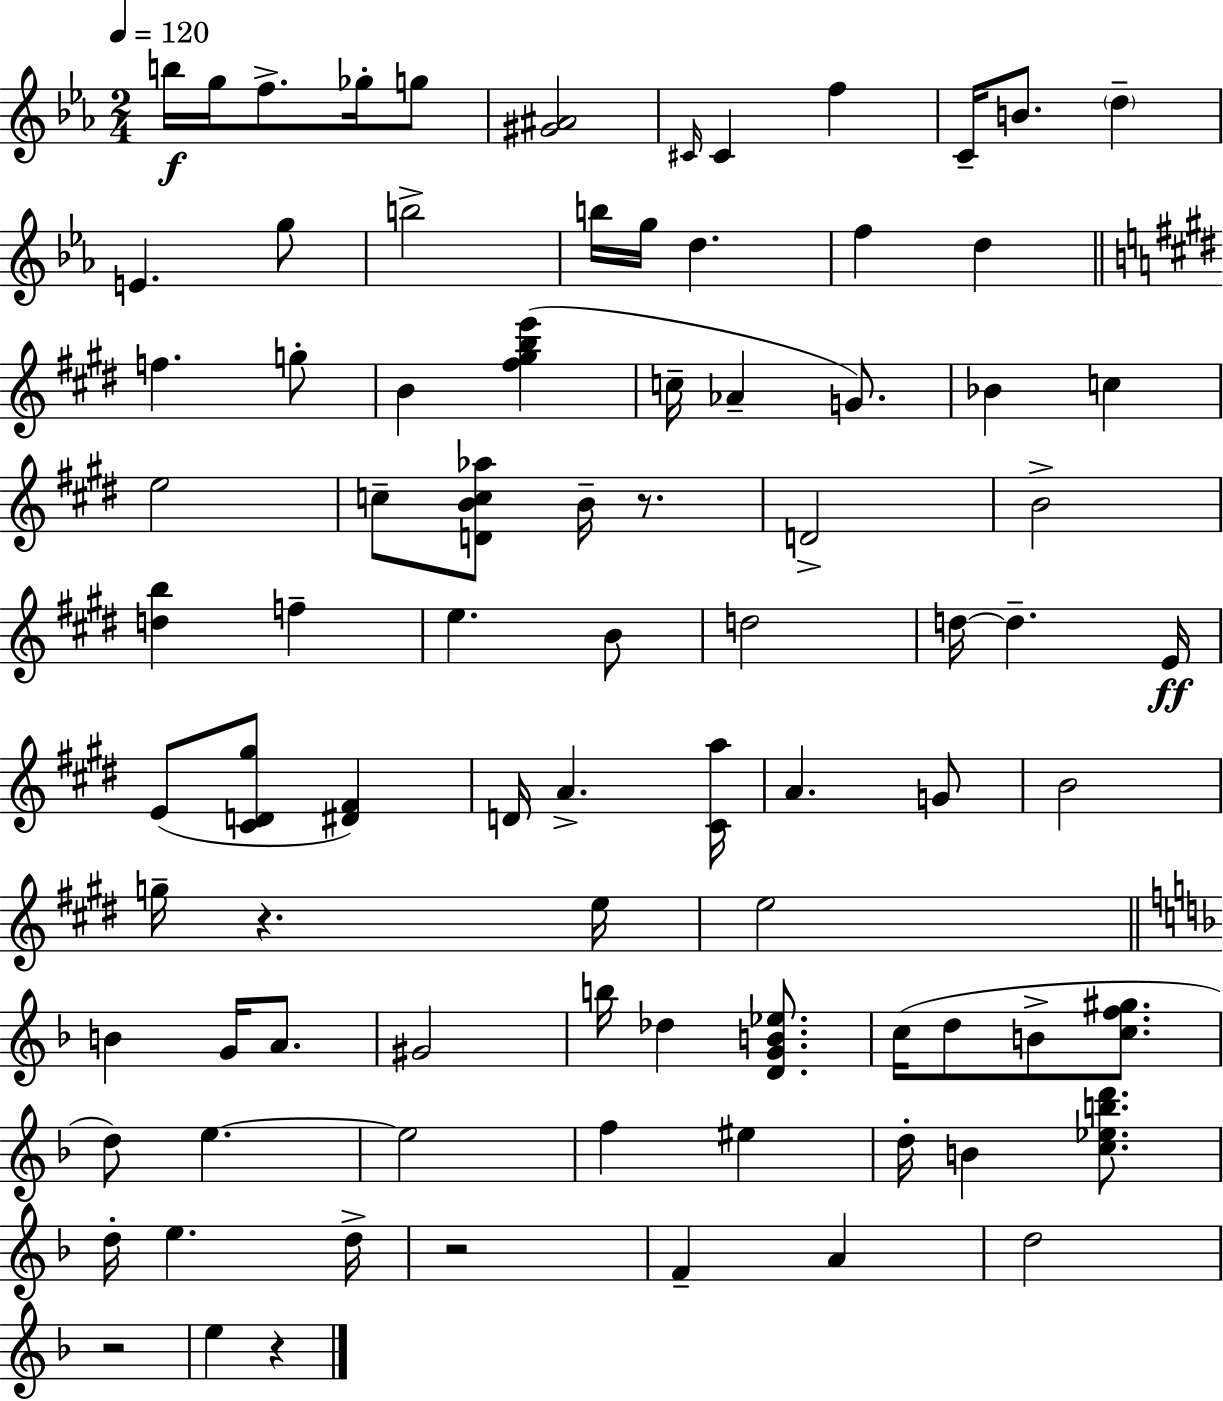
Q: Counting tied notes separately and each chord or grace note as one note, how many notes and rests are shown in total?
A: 86